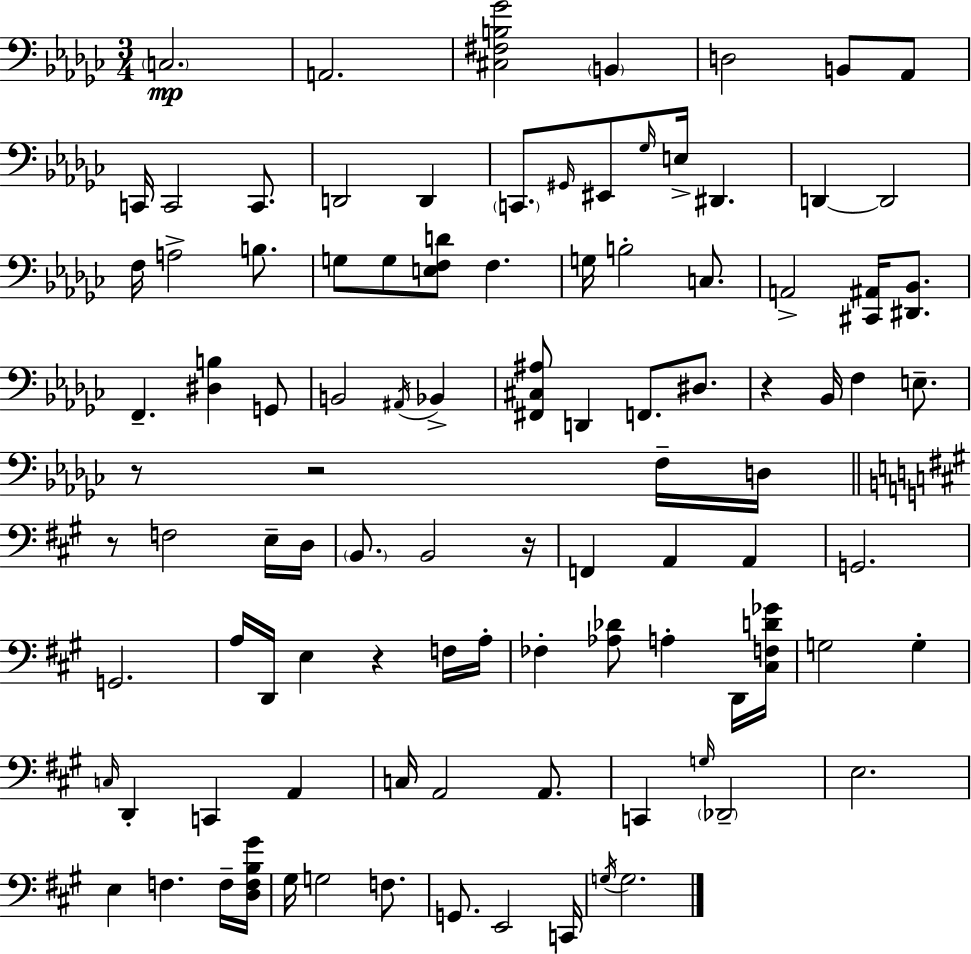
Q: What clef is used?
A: bass